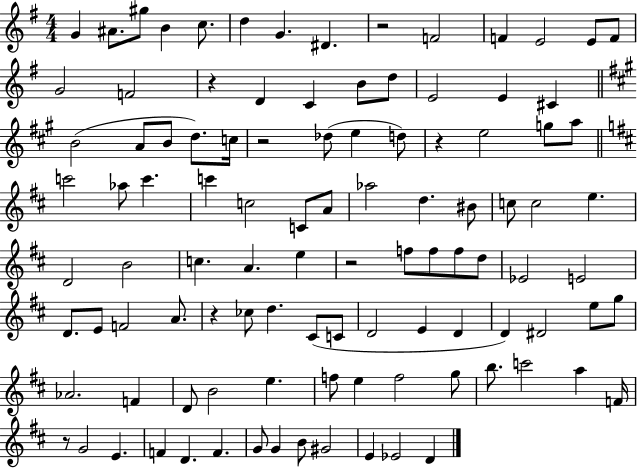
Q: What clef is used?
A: treble